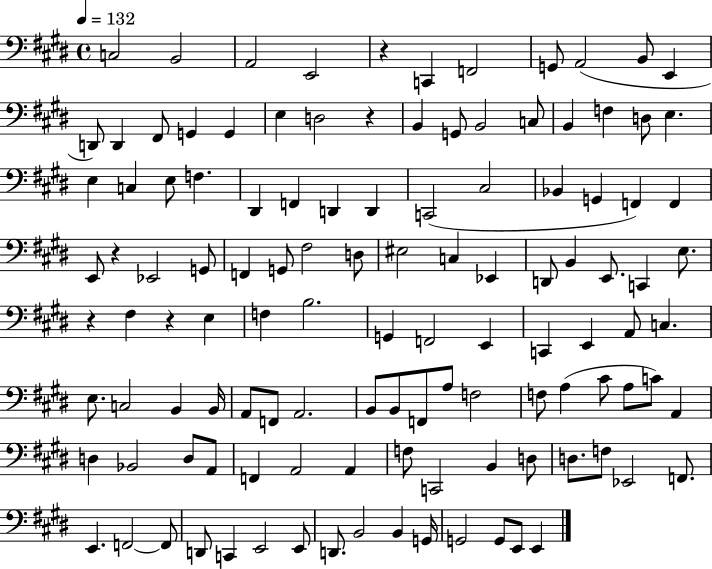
{
  \clef bass
  \time 4/4
  \defaultTimeSignature
  \key e \major
  \tempo 4 = 132
  c2 b,2 | a,2 e,2 | r4 c,4 f,2 | g,8 a,2( b,8 e,4 | \break d,8) d,4 fis,8 g,4 g,4 | e4 d2 r4 | b,4 g,8 b,2 c8 | b,4 f4 d8 e4. | \break e4 c4 e8 f4. | dis,4 f,4 d,4 d,4 | c,2( cis2 | bes,4 g,4 f,4) f,4 | \break e,8 r4 ees,2 g,8 | f,4 g,8 fis2 d8 | eis2 c4 ees,4 | d,8 b,4 e,8. c,4 e8. | \break r4 fis4 r4 e4 | f4 b2. | g,4 f,2 e,4 | c,4 e,4 a,8 c4. | \break e8. c2 b,4 b,16 | a,8 f,8 a,2. | b,8 b,8 f,8 a8 f2 | f8 a4( cis'8 a8 c'8) a,4 | \break d4 bes,2 d8 a,8 | f,4 a,2 a,4 | f8 c,2 b,4 d8 | d8. f8 ees,2 f,8. | \break e,4. f,2~ f,8 | d,8 c,4 e,2 e,8 | d,8. b,2 b,4 g,16 | g,2 g,8 e,8 e,4 | \break \bar "|."
}